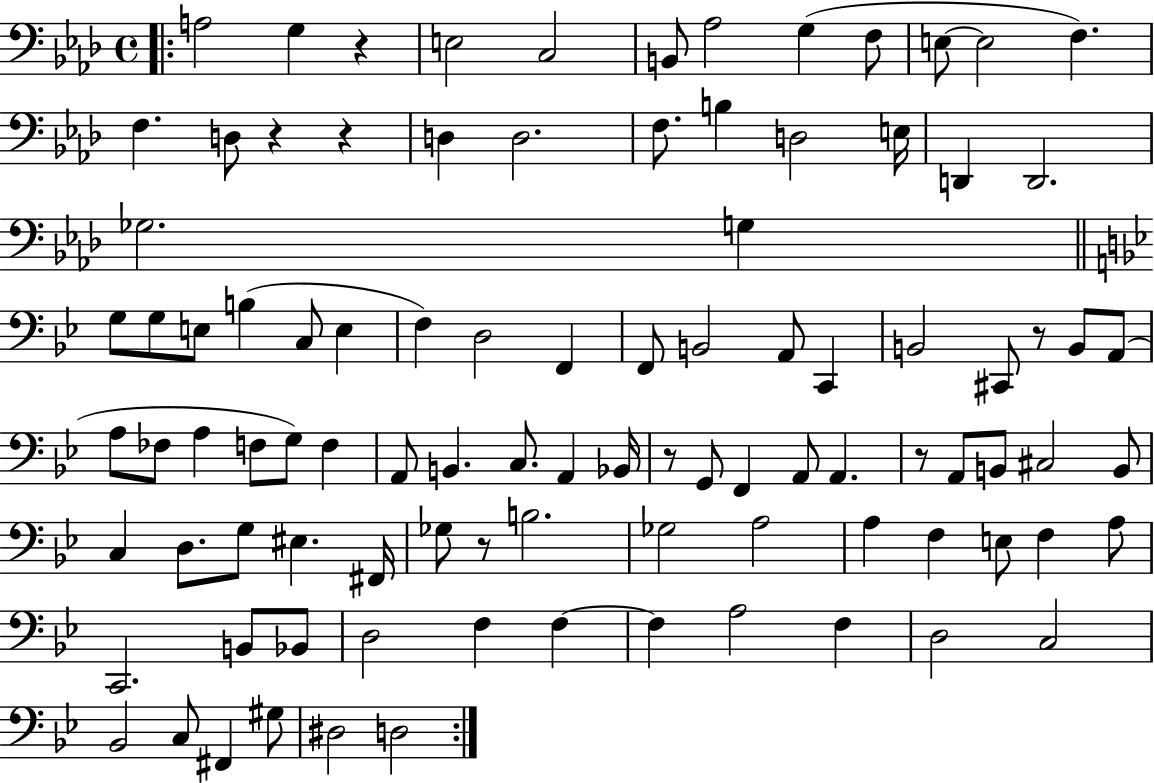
A3/h G3/q R/q E3/h C3/h B2/e Ab3/h G3/q F3/e E3/e E3/h F3/q. F3/q. D3/e R/q R/q D3/q D3/h. F3/e. B3/q D3/h E3/s D2/q D2/h. Gb3/h. G3/q G3/e G3/e E3/e B3/q C3/e E3/q F3/q D3/h F2/q F2/e B2/h A2/e C2/q B2/h C#2/e R/e B2/e A2/e A3/e Fb3/e A3/q F3/e G3/e F3/q A2/e B2/q. C3/e. A2/q Bb2/s R/e G2/e F2/q A2/e A2/q. R/e A2/e B2/e C#3/h B2/e C3/q D3/e. G3/e E#3/q. F#2/s Gb3/e R/e B3/h. Gb3/h A3/h A3/q F3/q E3/e F3/q A3/e C2/h. B2/e Bb2/e D3/h F3/q F3/q F3/q A3/h F3/q D3/h C3/h Bb2/h C3/e F#2/q G#3/e D#3/h D3/h